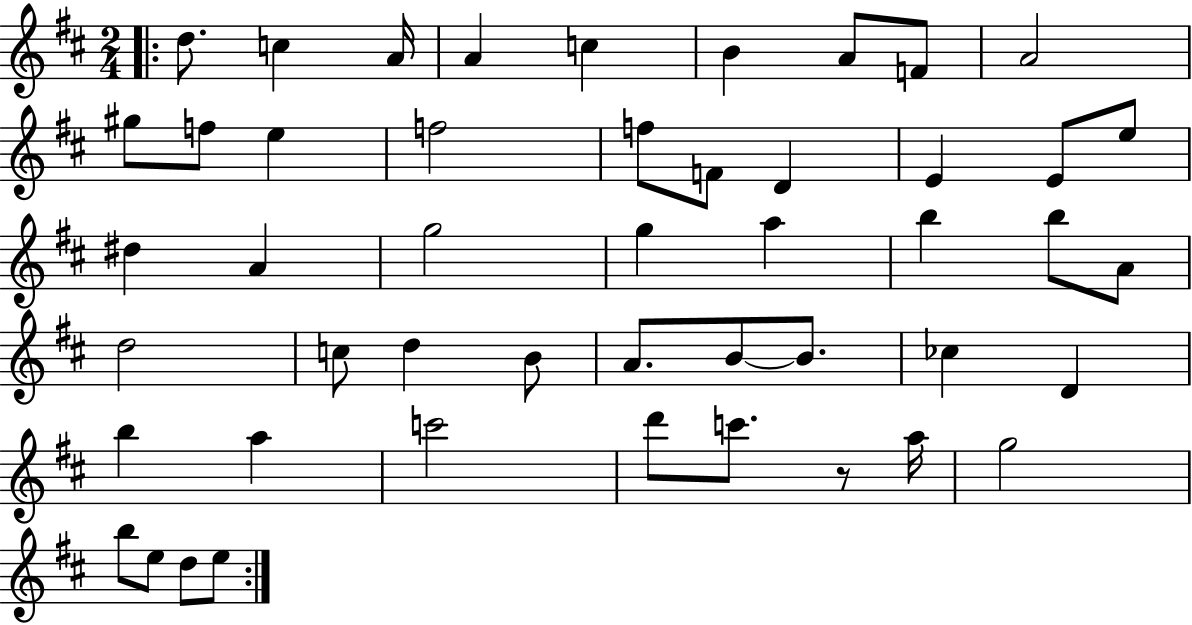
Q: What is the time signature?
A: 2/4